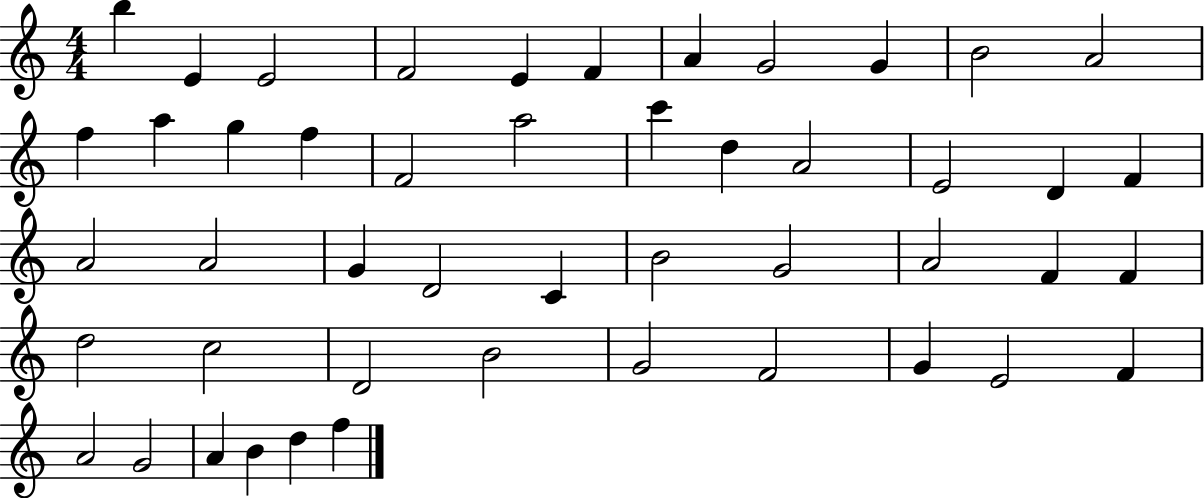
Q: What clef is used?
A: treble